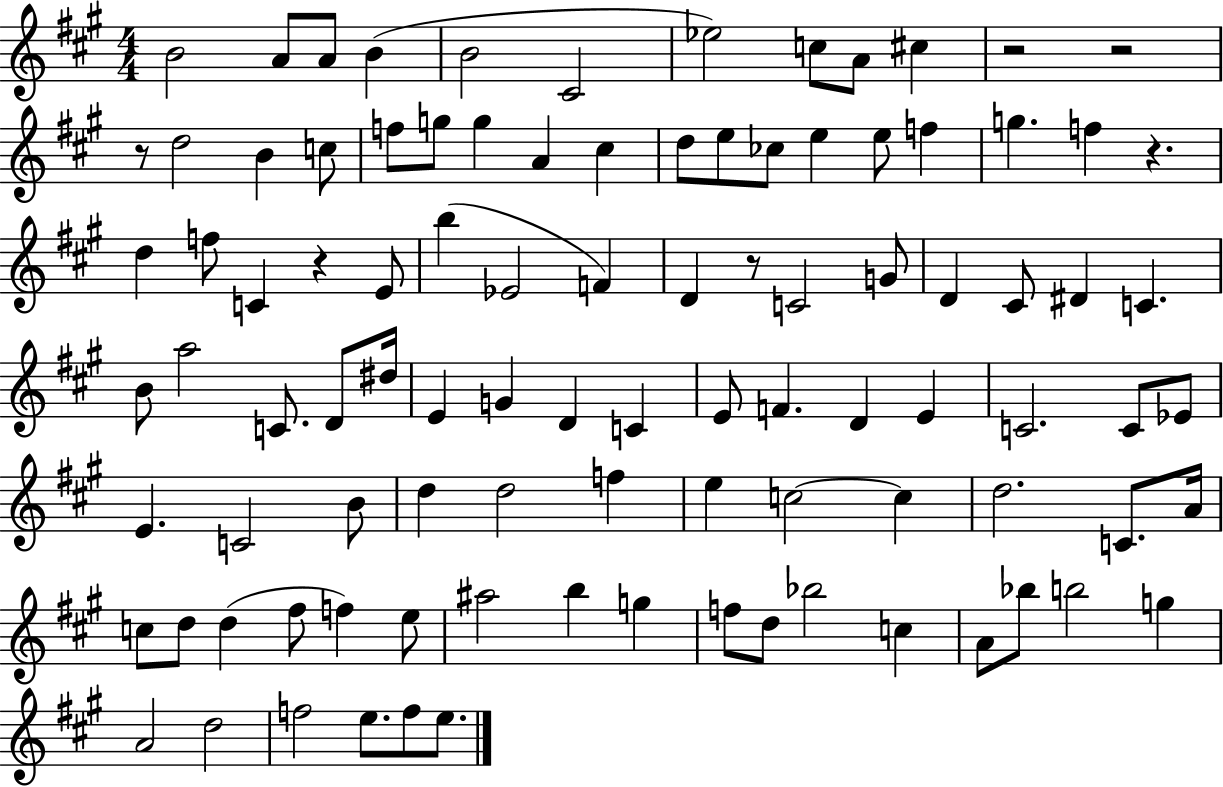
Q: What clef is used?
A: treble